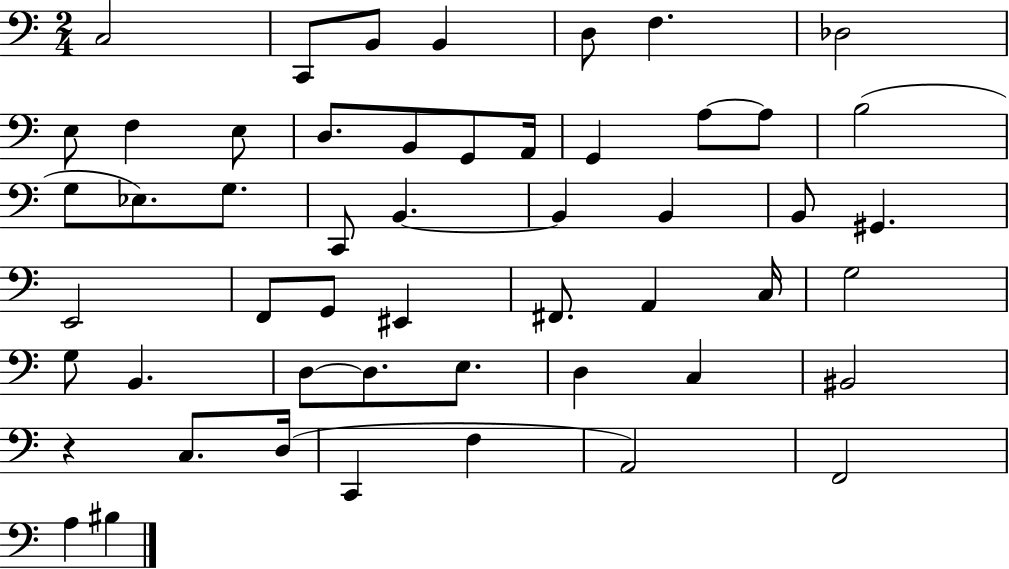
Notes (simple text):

C3/h C2/e B2/e B2/q D3/e F3/q. Db3/h E3/e F3/q E3/e D3/e. B2/e G2/e A2/s G2/q A3/e A3/e B3/h G3/e Eb3/e. G3/e. C2/e B2/q. B2/q B2/q B2/e G#2/q. E2/h F2/e G2/e E#2/q F#2/e. A2/q C3/s G3/h G3/e B2/q. D3/e D3/e. E3/e. D3/q C3/q B#2/h R/q C3/e. D3/s C2/q F3/q A2/h F2/h A3/q B#3/q